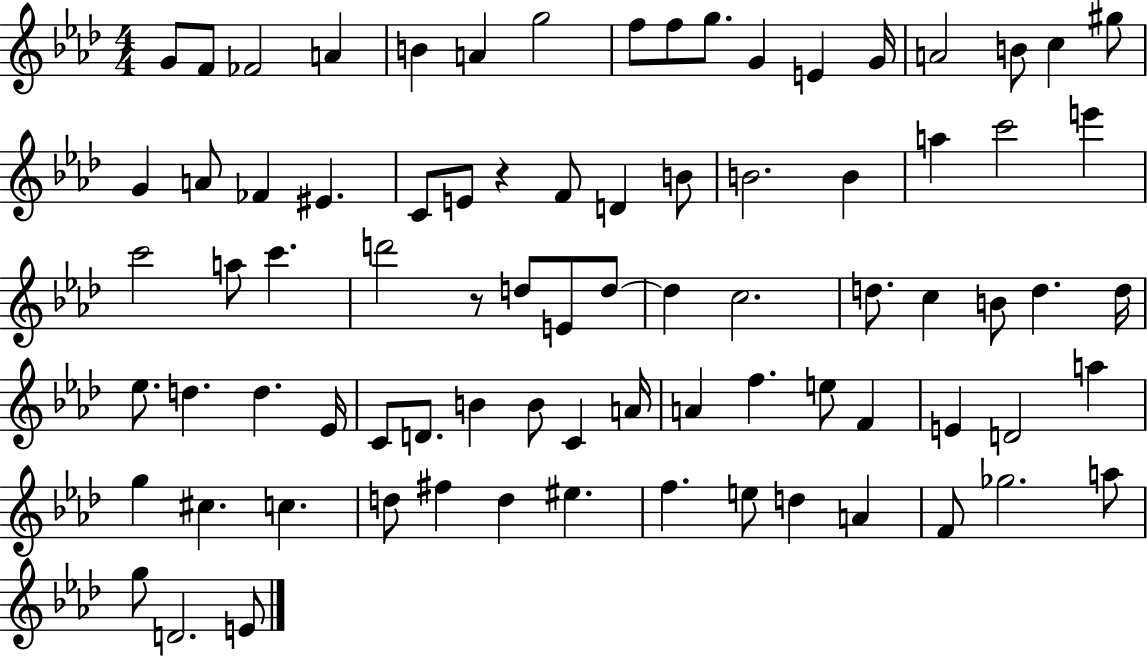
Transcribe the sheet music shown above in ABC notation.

X:1
T:
M:4/4
L:1/8
K:Ab
G F _F4 =A2 | =B2 =A2 g4 | f f g3/2 G2 =E2 G/2 | =A4 =B c2 ^g |
G2 =A _F2 ^E3 | C =E z2 F =D2 =B | =B6 =B2 | =a2 c'4 =e'2 |
c'4 =a c'3 | =d'4 z =d =E =d- | =d2 c6 | =d3/2 c2 =B =d3 =d/2 |
e3/2 =d3 =d3 E/2 | C =D3/2 =B2 =B C2 =A/2 | =A2 f3 =e F2 | =E2 =D4 =a2 |
g2 ^c3 =c3 | =d ^f2 =d2 ^e3 | f3 =e =d2 =A2 | F _g6 =a |
g =D6 =E |]